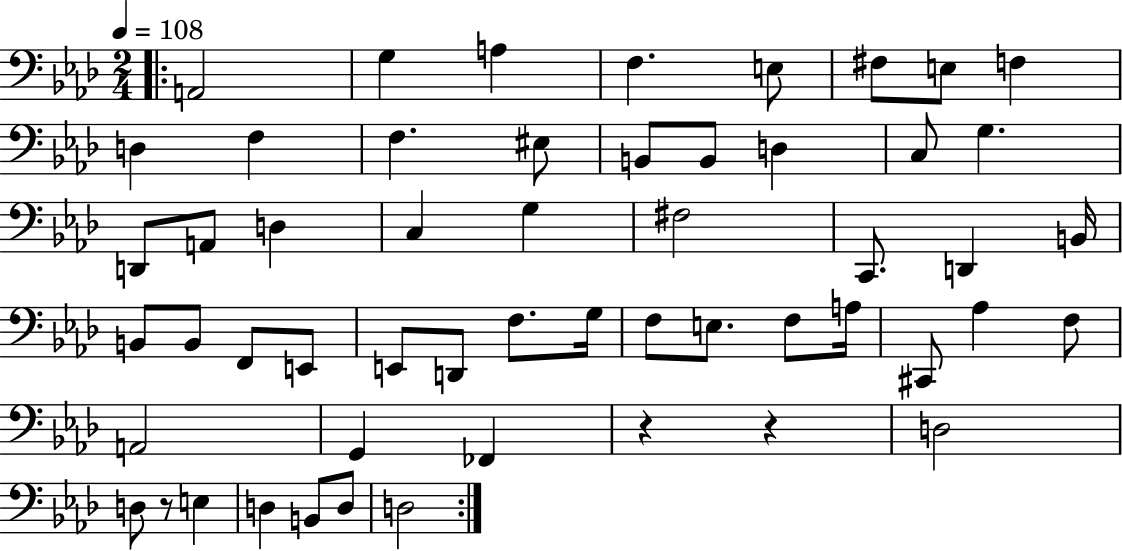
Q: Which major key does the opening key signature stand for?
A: Ab major